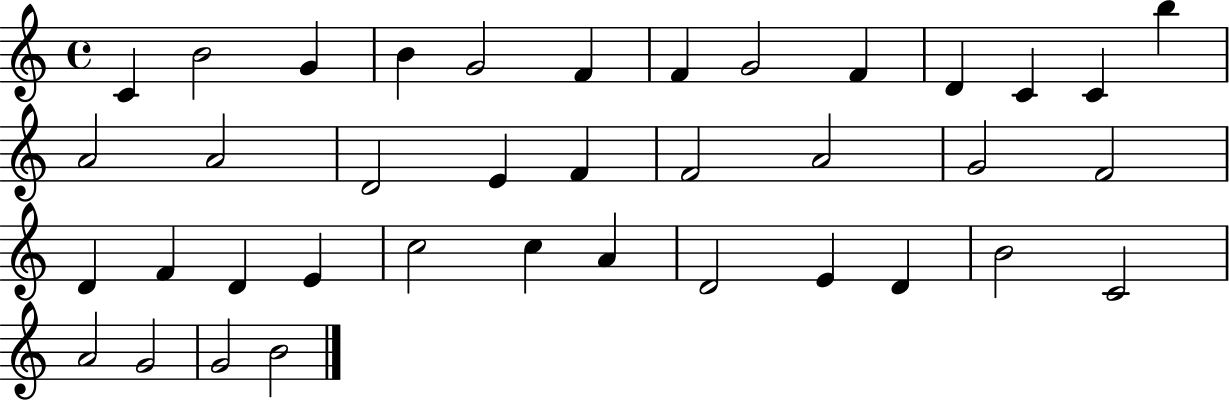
{
  \clef treble
  \time 4/4
  \defaultTimeSignature
  \key c \major
  c'4 b'2 g'4 | b'4 g'2 f'4 | f'4 g'2 f'4 | d'4 c'4 c'4 b''4 | \break a'2 a'2 | d'2 e'4 f'4 | f'2 a'2 | g'2 f'2 | \break d'4 f'4 d'4 e'4 | c''2 c''4 a'4 | d'2 e'4 d'4 | b'2 c'2 | \break a'2 g'2 | g'2 b'2 | \bar "|."
}